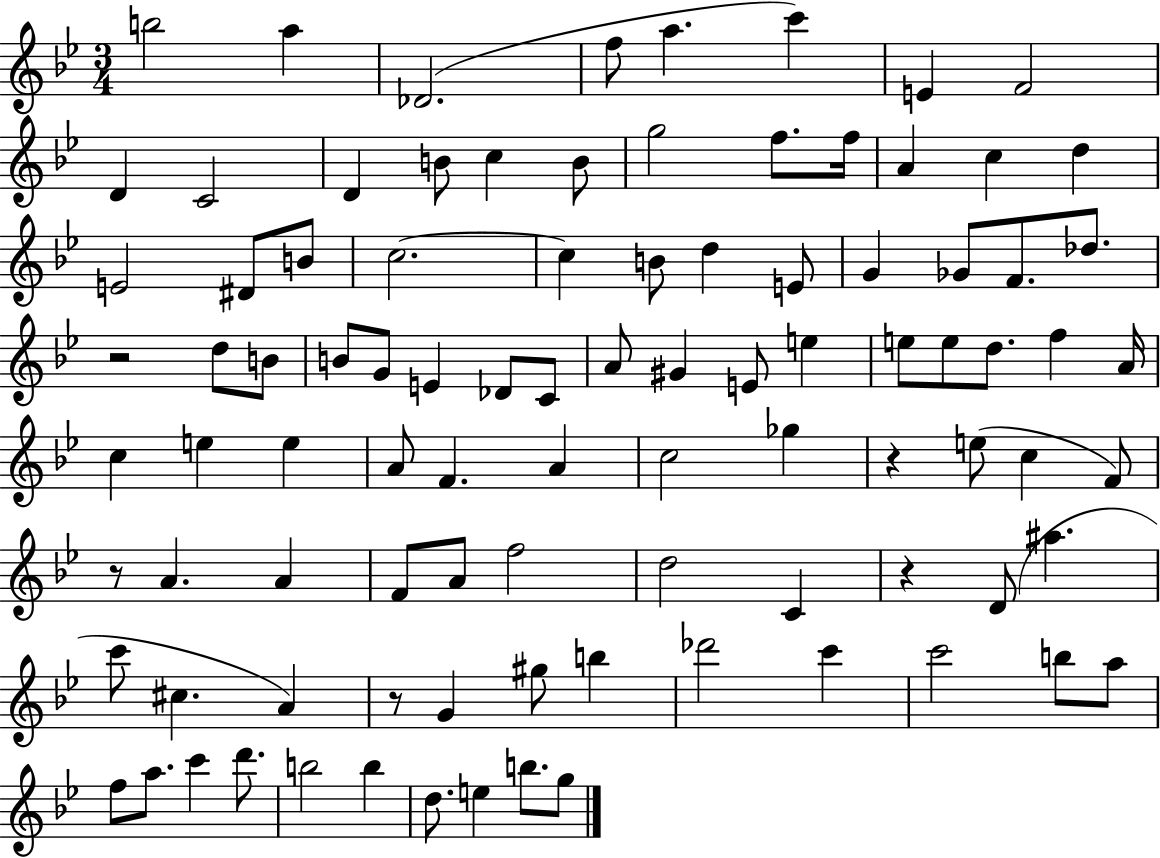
B5/h A5/q Db4/h. F5/e A5/q. C6/q E4/q F4/h D4/q C4/h D4/q B4/e C5/q B4/e G5/h F5/e. F5/s A4/q C5/q D5/q E4/h D#4/e B4/e C5/h. C5/q B4/e D5/q E4/e G4/q Gb4/e F4/e. Db5/e. R/h D5/e B4/e B4/e G4/e E4/q Db4/e C4/e A4/e G#4/q E4/e E5/q E5/e E5/e D5/e. F5/q A4/s C5/q E5/q E5/q A4/e F4/q. A4/q C5/h Gb5/q R/q E5/e C5/q F4/e R/e A4/q. A4/q F4/e A4/e F5/h D5/h C4/q R/q D4/e A#5/q. C6/e C#5/q. A4/q R/e G4/q G#5/e B5/q Db6/h C6/q C6/h B5/e A5/e F5/e A5/e. C6/q D6/e. B5/h B5/q D5/e. E5/q B5/e. G5/e